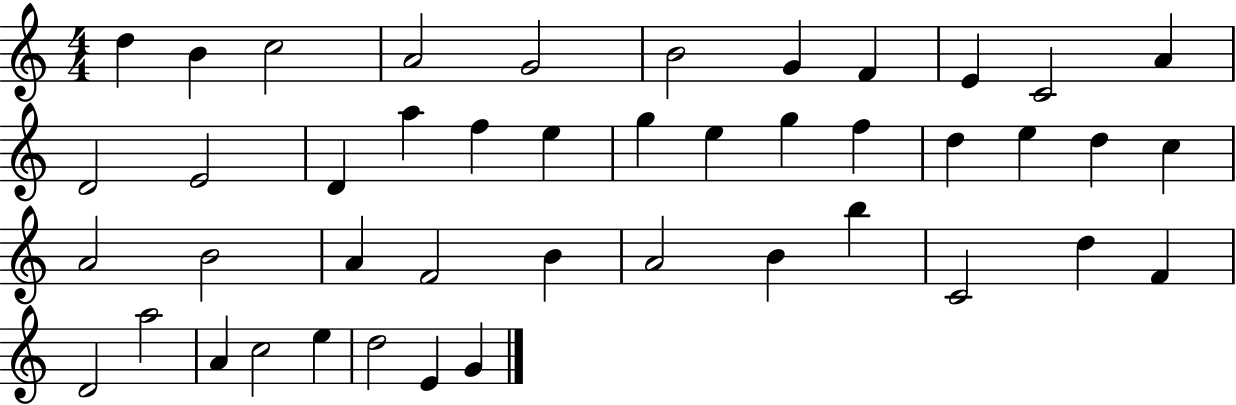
{
  \clef treble
  \numericTimeSignature
  \time 4/4
  \key c \major
  d''4 b'4 c''2 | a'2 g'2 | b'2 g'4 f'4 | e'4 c'2 a'4 | \break d'2 e'2 | d'4 a''4 f''4 e''4 | g''4 e''4 g''4 f''4 | d''4 e''4 d''4 c''4 | \break a'2 b'2 | a'4 f'2 b'4 | a'2 b'4 b''4 | c'2 d''4 f'4 | \break d'2 a''2 | a'4 c''2 e''4 | d''2 e'4 g'4 | \bar "|."
}